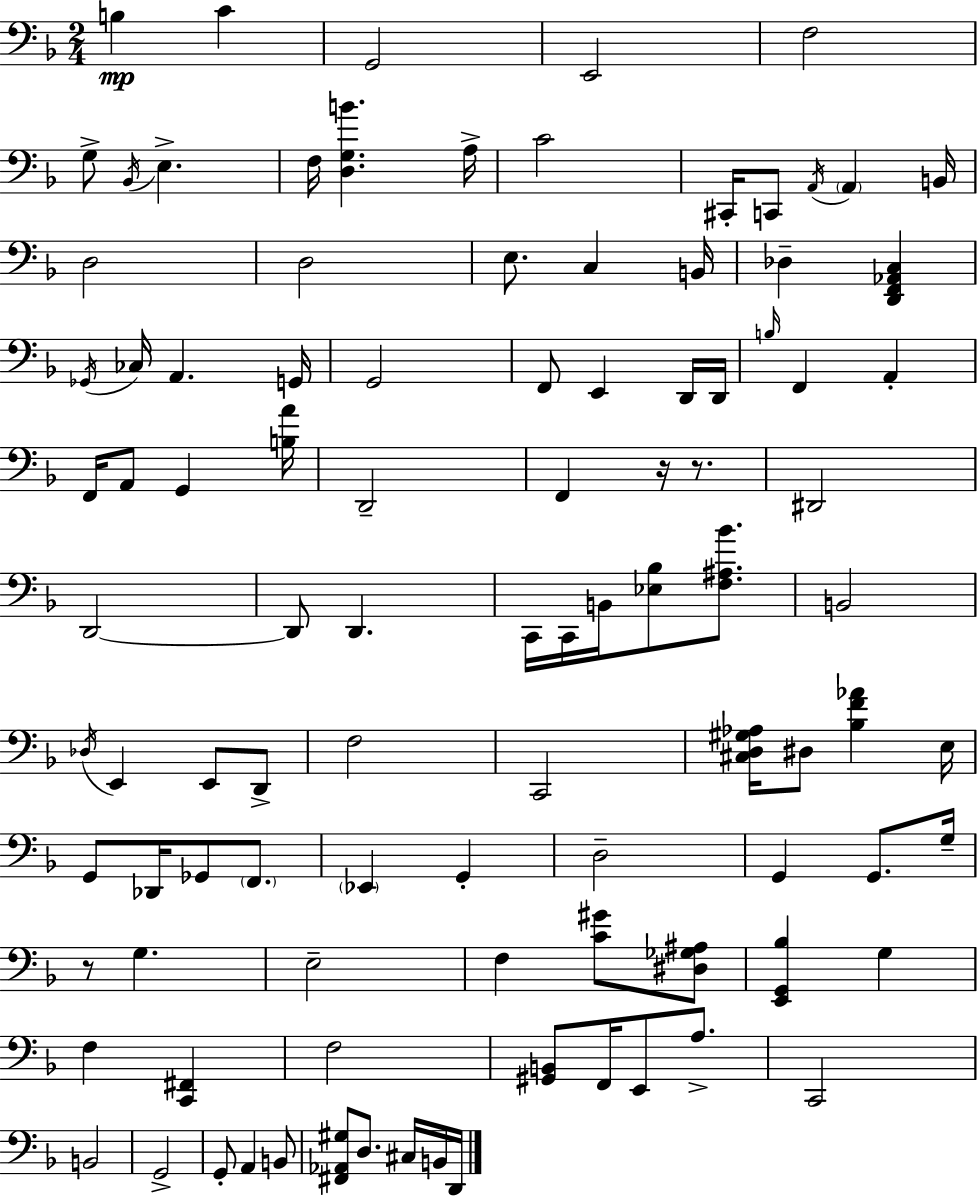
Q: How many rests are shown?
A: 3